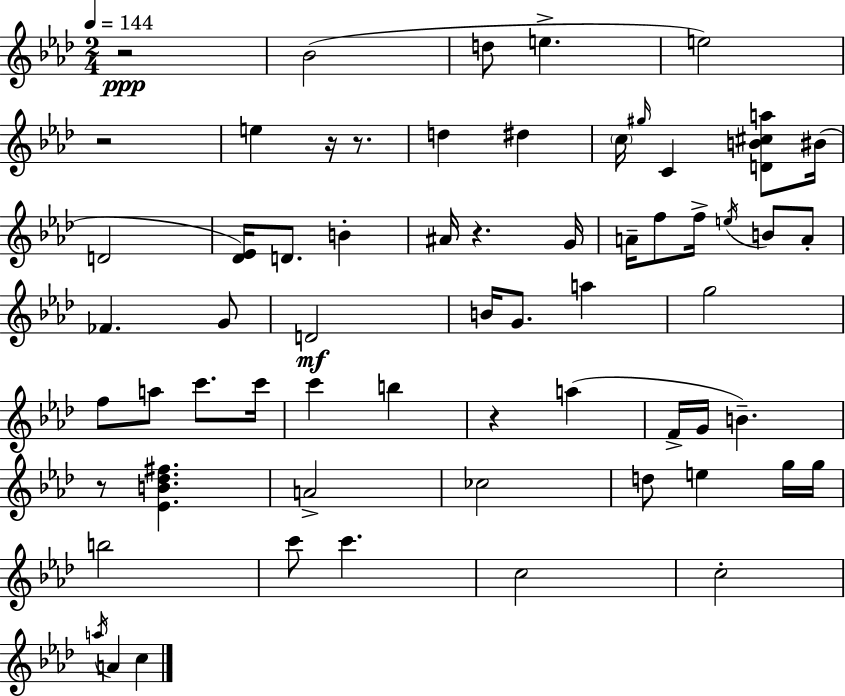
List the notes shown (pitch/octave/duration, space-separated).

R/h Bb4/h D5/e E5/q. E5/h R/h E5/q R/s R/e. D5/q D#5/q C5/s {G#5/s} C4/q [D4,B4,C#5,A5]/e B#4/s D4/h [Db4,Eb4]/s D4/e. B4/q A#4/s R/q. G4/s A4/s F5/e F5/s {E5/s} B4/e A4/e Fb4/q. G4/e D4/h B4/s G4/e. A5/q G5/h F5/e A5/e C6/e. C6/s C6/q B5/q R/q A5/q F4/s G4/s B4/q. R/e [Eb4,B4,Db5,F#5]/q. A4/h Cb5/h D5/e E5/q G5/s G5/s B5/h C6/e C6/q. C5/h C5/h {A5/s} A4/q C5/q